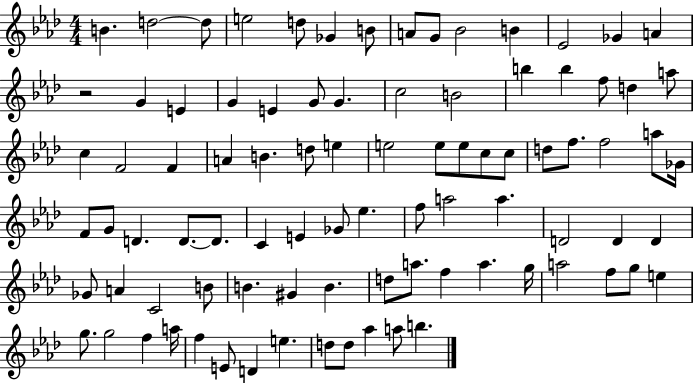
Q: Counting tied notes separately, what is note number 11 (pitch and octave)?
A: B4